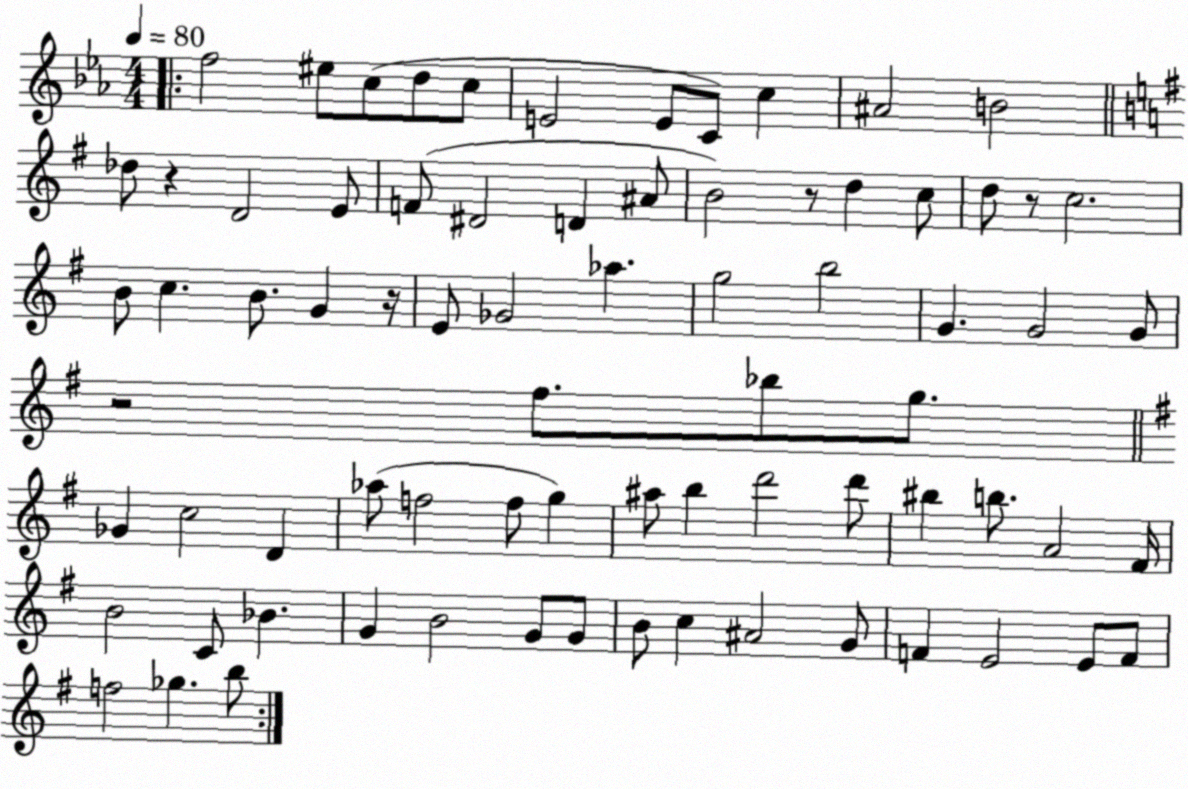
X:1
T:
M:4/4
L:1/8
Q:1/4=80
K:Eb
|: f4 ^e (c d c | =E4 =E C) c2 | ^A4 =B4 ||
K:G
_d z2 =D4 E | (=F ^D4 =D2 ^A | B4) z d2 c | d z c6 |
B c3 B3/2 G2 z/2 | E _G4 _a3 | g4 b4 | G3 G4 G |
z4 f3/2 _b g3/2 ||
K:Em
_G2 c4 D2 | (_a =f4 =f g2) | ^a b2 d'4 d' | ^b2 =b3/2 A4 F/2 |
B4 C _B3 | G2 B4 G G | B c2 ^A4 G | =F2 E4 E =F |
=f4 _g3 b :|